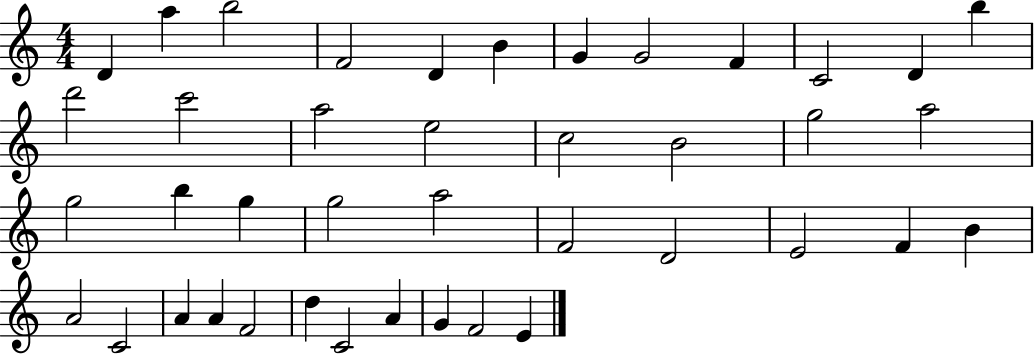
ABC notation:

X:1
T:
M:4/4
L:1/8
K:C
D2 a2 b4 | F4 D2 B2 | G2 G4 F2 | C4 D2 b2 |
d'4 c'4 | a4 e4 | c4 B4 | g4 a4 |
g4 b2 g2 | g4 a4 | F4 D4 | E4 F2 B2 |
A4 C4 | A2 A2 F4 | d2 C4 A2 | G2 F4 E2 |]